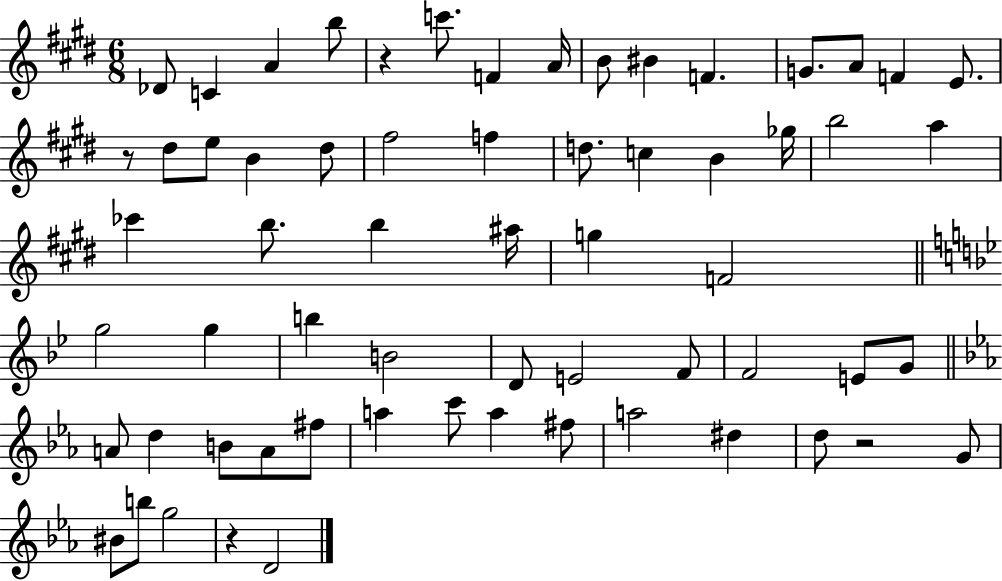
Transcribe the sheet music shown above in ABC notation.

X:1
T:
M:6/8
L:1/8
K:E
_D =C2 A2 b | z2 =c'3/2 =F2 A/2 | B ^B2 =F3 | =G3/2 A =F2 E3/2 |
z d e B2 d | f4 =f2 | =d3/2 =c2 B2 _g/2 | b4 a2 |
_c'2 b3/2 b2 ^a/2 | =g2 =F4 ||
K:Bb
g4 g2 | =b2 =B4 | D =E4 F | F4 =E G ||
K:Cm
=A d2 =B =A ^f | =a2 c' =a2 ^f | =a4 ^d2 | d z4 G |
^B =b g4 | z2 D4 |]